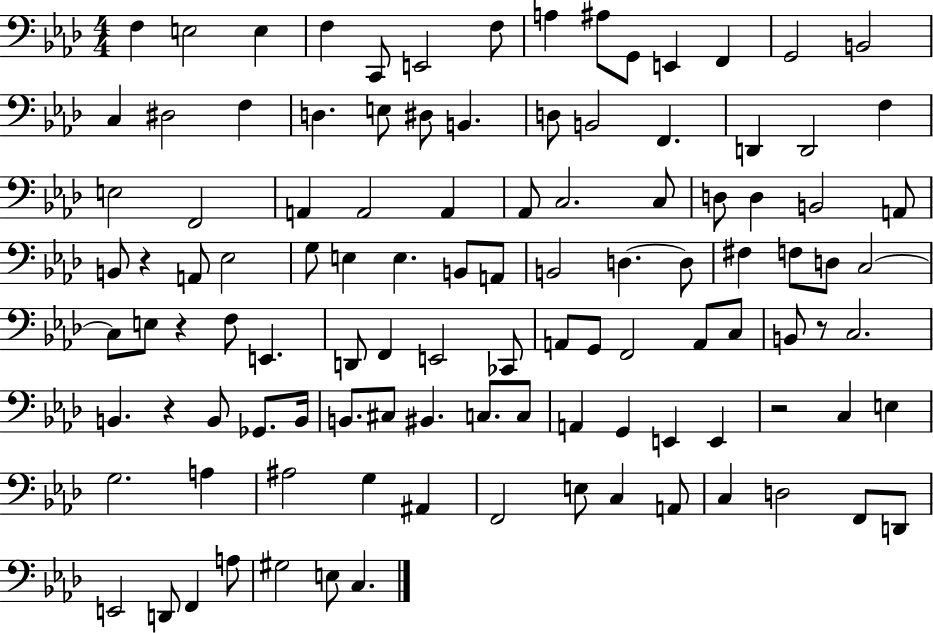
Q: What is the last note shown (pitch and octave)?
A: C3